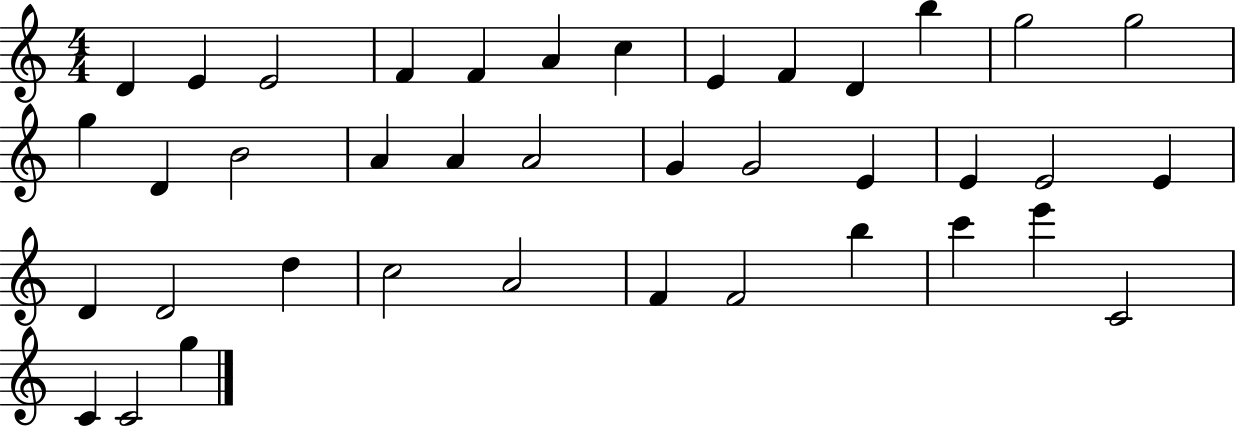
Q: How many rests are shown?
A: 0